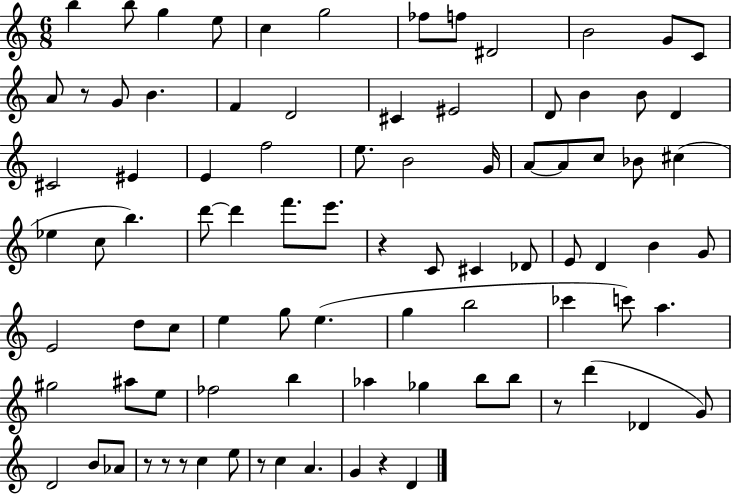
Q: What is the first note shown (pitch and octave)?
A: B5